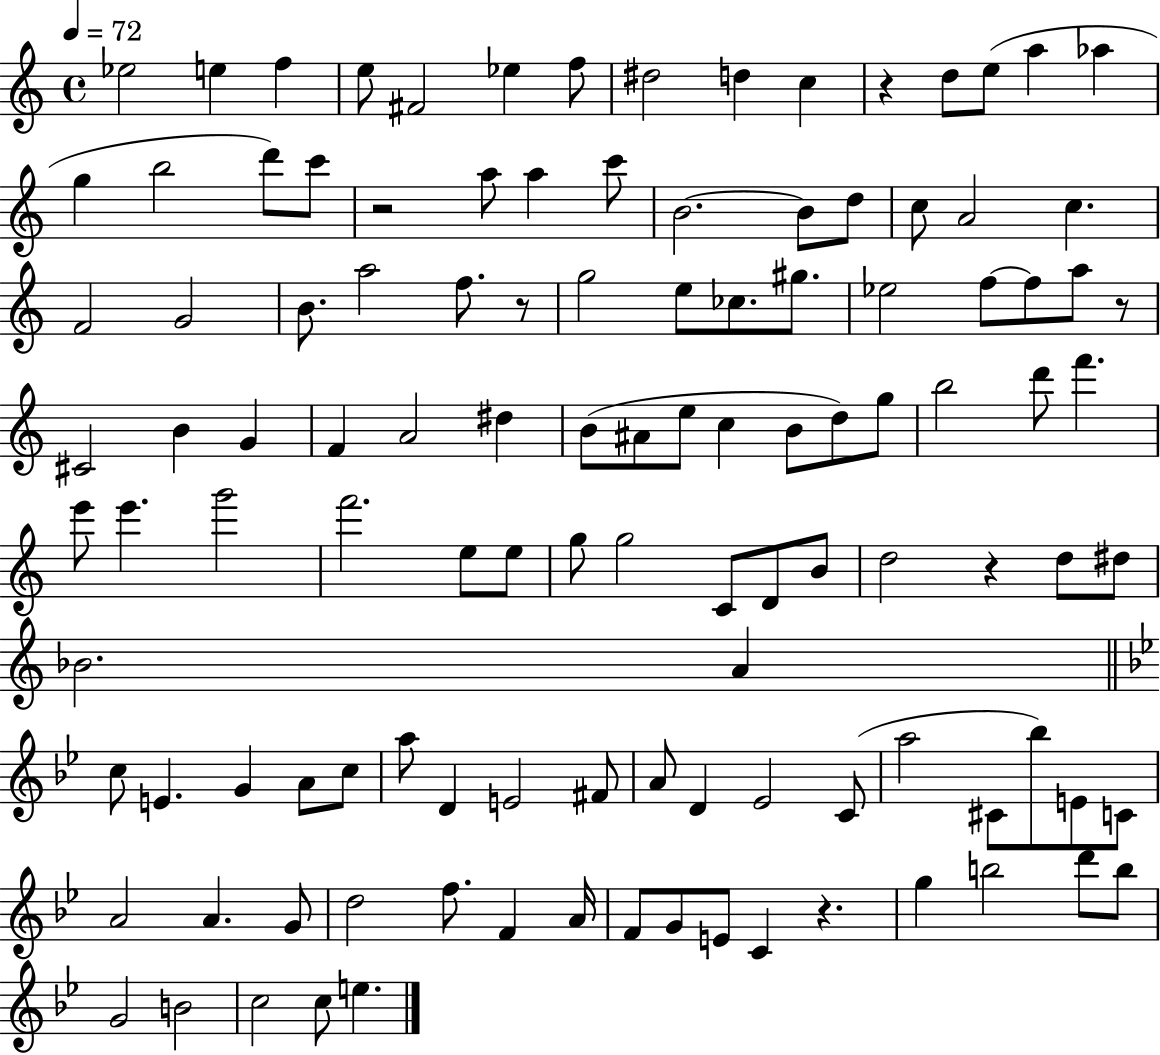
X:1
T:
M:C
L:1/8
Q:1/4=72
K:C
_e4 =e2 f2 | e ^F4 _e2 =f | ^d4 =d2 c2 | z2 d (e a2 _a2 |
g2 b4 d') c' | z4 a a2 c' | B6- B d | c A4 c3 |
F4 G4 | B3/2 a4 f3/2 z | g4 e _c3/2 ^g3/2 | _e4 f- f a z |
^C4 B2 G2 | F2 A4 ^d2 | (B ^A e c2 B d) g | b4 d' f'3 |
e' e'3 g'4 | f'6 e e | g g4 C D B | d4 z2 d ^d |
_B6 A2 ||
K:Bb
c =E3 G2 A c | a D2 =E4 ^F | A D2 E4 (C | a4 ^C b) =E =C |
A4 A3 G | d4 f3/2 F2 A/2 | F G =E C2 z3 | g2 =b4 d' =b |
G4 =B4 | c4 c =e3 |]